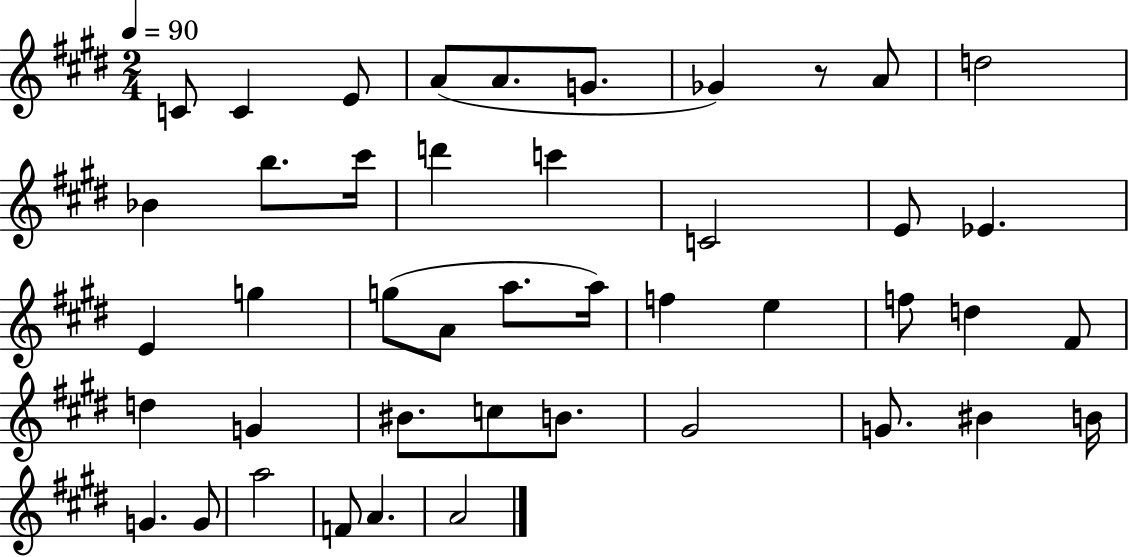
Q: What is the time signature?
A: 2/4